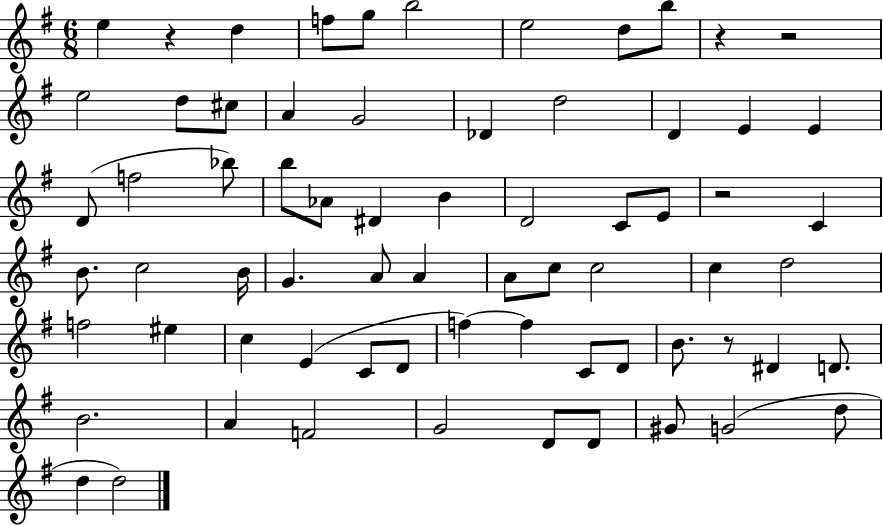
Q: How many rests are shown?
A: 5